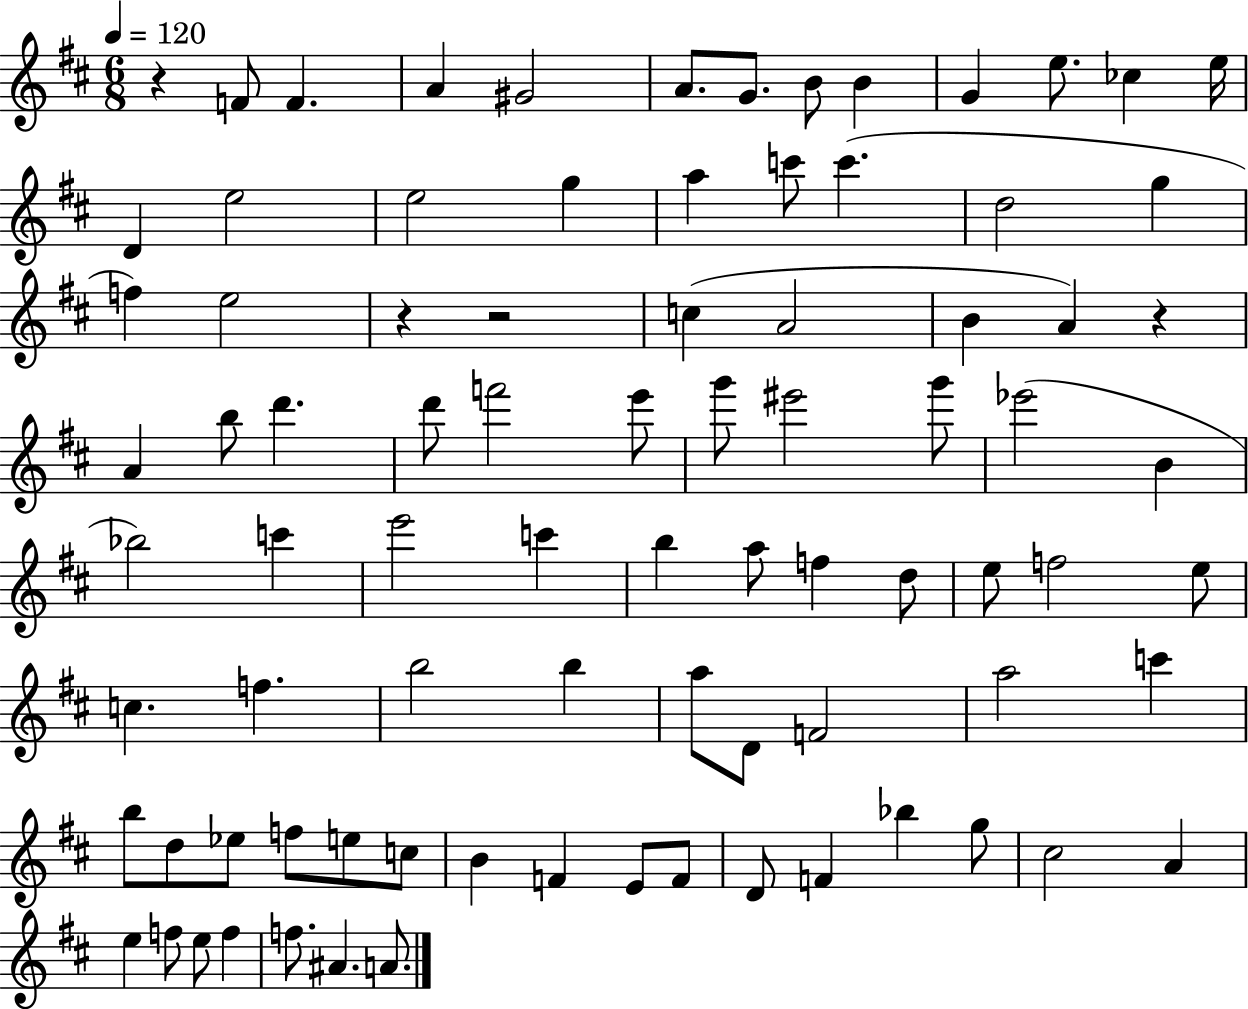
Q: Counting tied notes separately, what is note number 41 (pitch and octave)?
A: E6